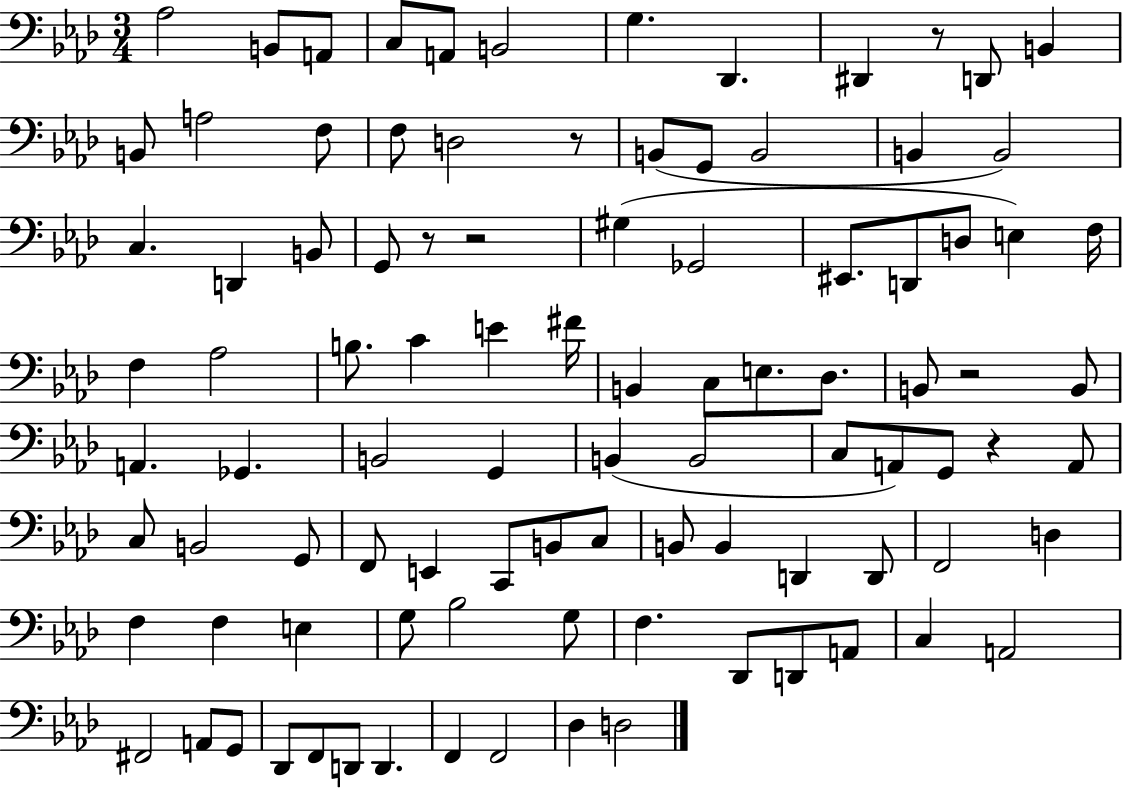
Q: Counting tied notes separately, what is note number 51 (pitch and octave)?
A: C3